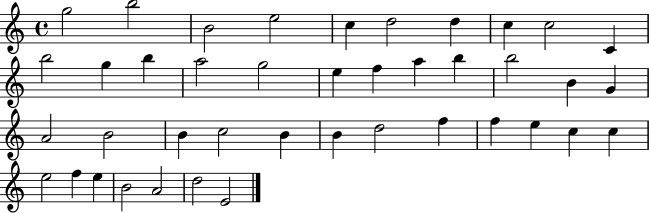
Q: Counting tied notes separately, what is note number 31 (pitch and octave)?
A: F5